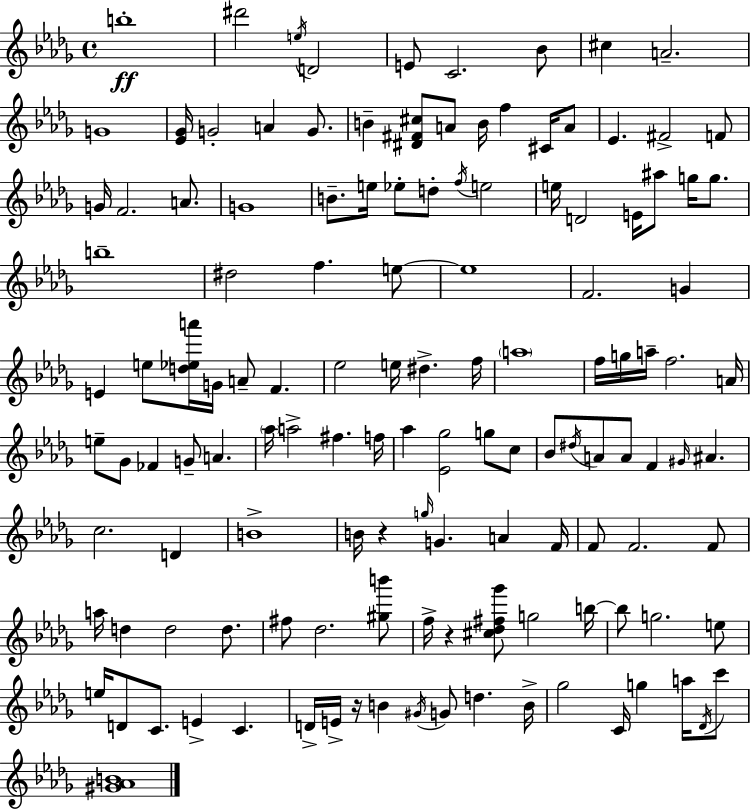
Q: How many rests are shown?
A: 3